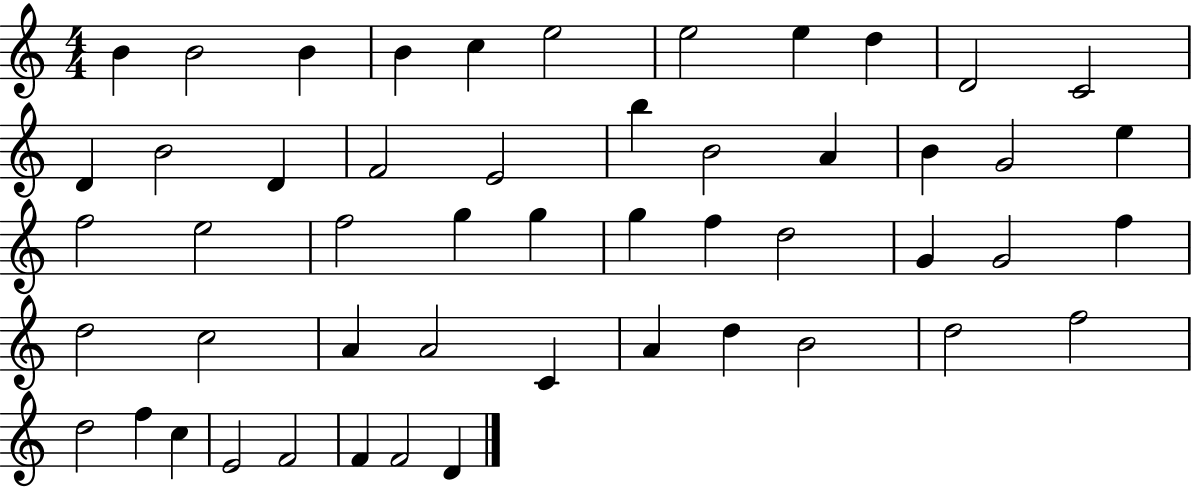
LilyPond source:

{
  \clef treble
  \numericTimeSignature
  \time 4/4
  \key c \major
  b'4 b'2 b'4 | b'4 c''4 e''2 | e''2 e''4 d''4 | d'2 c'2 | \break d'4 b'2 d'4 | f'2 e'2 | b''4 b'2 a'4 | b'4 g'2 e''4 | \break f''2 e''2 | f''2 g''4 g''4 | g''4 f''4 d''2 | g'4 g'2 f''4 | \break d''2 c''2 | a'4 a'2 c'4 | a'4 d''4 b'2 | d''2 f''2 | \break d''2 f''4 c''4 | e'2 f'2 | f'4 f'2 d'4 | \bar "|."
}